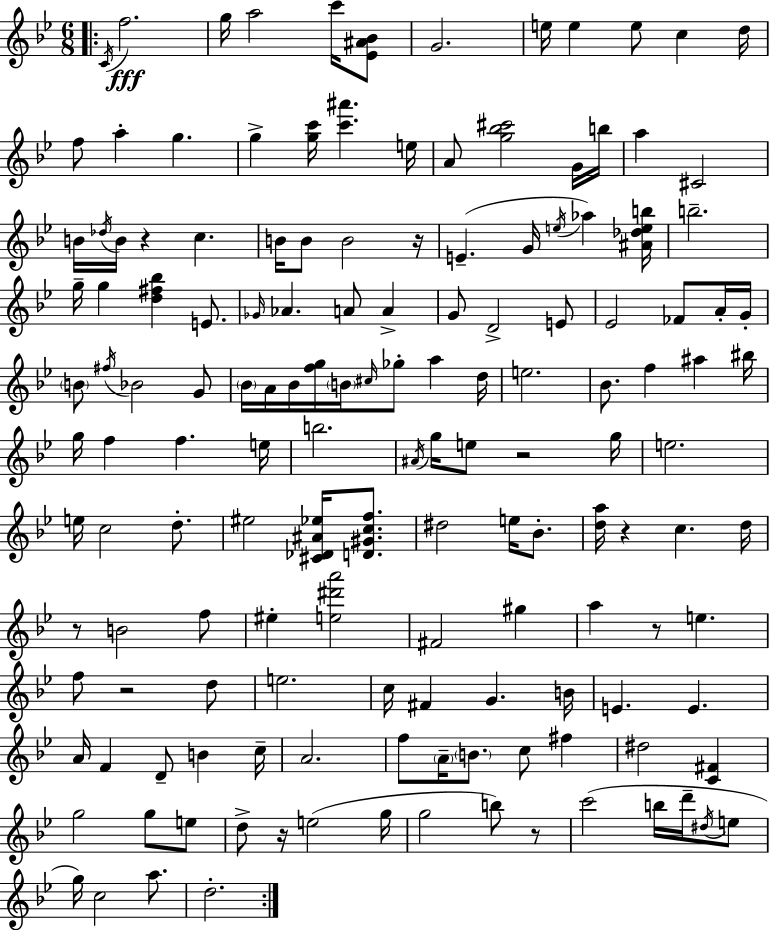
{
  \clef treble
  \numericTimeSignature
  \time 6/8
  \key g \minor
  \repeat volta 2 { \bar ".|:" \acciaccatura { c'16 }\fff f''2. | g''16 a''2 c'''16 <ees' ais' bes'>8 | g'2. | e''16 e''4 e''8 c''4 d''16 | \break f''8 a''4-. g''4. | g''4-> <g'' c'''>16 <c''' ais'''>4. e''16 | a'8 <g'' bes'' cis'''>2 g'16 b''16 | a''4 cis'2 | \break b'16 \acciaccatura { des''16 } b'16 r4 c''4. | b'16 b'8 b'2 r16 | e'4.--( g'16 \acciaccatura { e''16 }) aes''4 <ais' des'' e'' b''>16 | b''2.-- | \break g''16-- g''4 <d'' fis'' bes''>4 e'8. | \grace { ges'16 } aes'4. a'8 a'4-> | g'8 d'2-> e'8 | ees'2 fes'8 a'16-. g'16-. | \break \parenthesize b'8 \acciaccatura { fis''16 } bes'2 g'8 | \parenthesize bes'16 a'16 bes'16 <f'' g''>16 \parenthesize b'16 \grace { cis''16 } ges''8-. a''4 d''16 | e''2. | bes'8. f''4 ais''4 bis''16 | \break g''16 f''4 f''4. e''16 | b''2. | \acciaccatura { ais'16 } g''16 e''8 r2 g''16 | e''2. | \break e''16 c''2 d''8.-. | eis''2 <cis' des' ais' ees''>16 <d' gis' c'' f''>8. | dis''2 e''16 bes'8.-. | <d'' a''>16 r4 c''4. d''16 | \break r8 b'2 f''8 | eis''4-. <e'' dis''' a'''>2 | fis'2 gis''4 | a''4 r8 e''4. | \break f''8 r2 d''8 | e''2. | c''16 fis'4 g'4. b'16 | e'4. e'4. | \break a'16 f'4 d'8-- b'4 c''16-- | a'2. | f''8 \parenthesize a'16-- \parenthesize b'8. c''8 fis''4 | dis''2 <c' fis'>4 | \break g''2 g''8 e''8 | d''8-> r16 e''2( g''16 | g''2 b''8) r8 | c'''2( b''16 d'''16-- \acciaccatura { dis''16 } e''8 | \break g''16) c''2 a''8. | d''2.-. | }
}